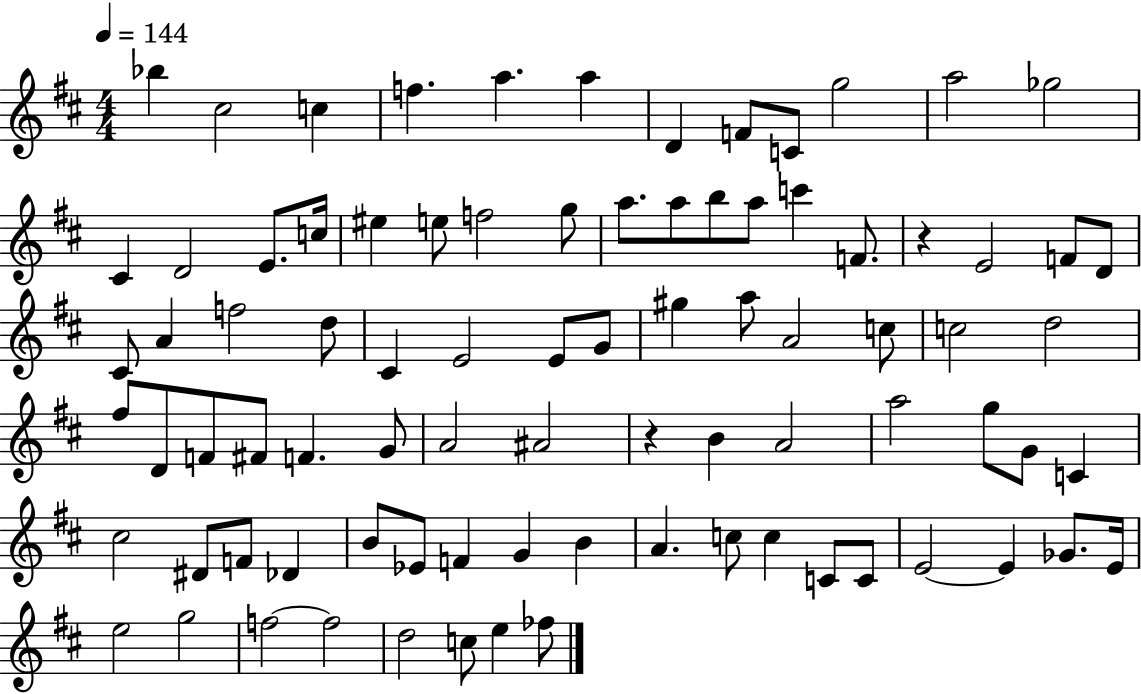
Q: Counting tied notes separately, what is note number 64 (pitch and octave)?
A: F4